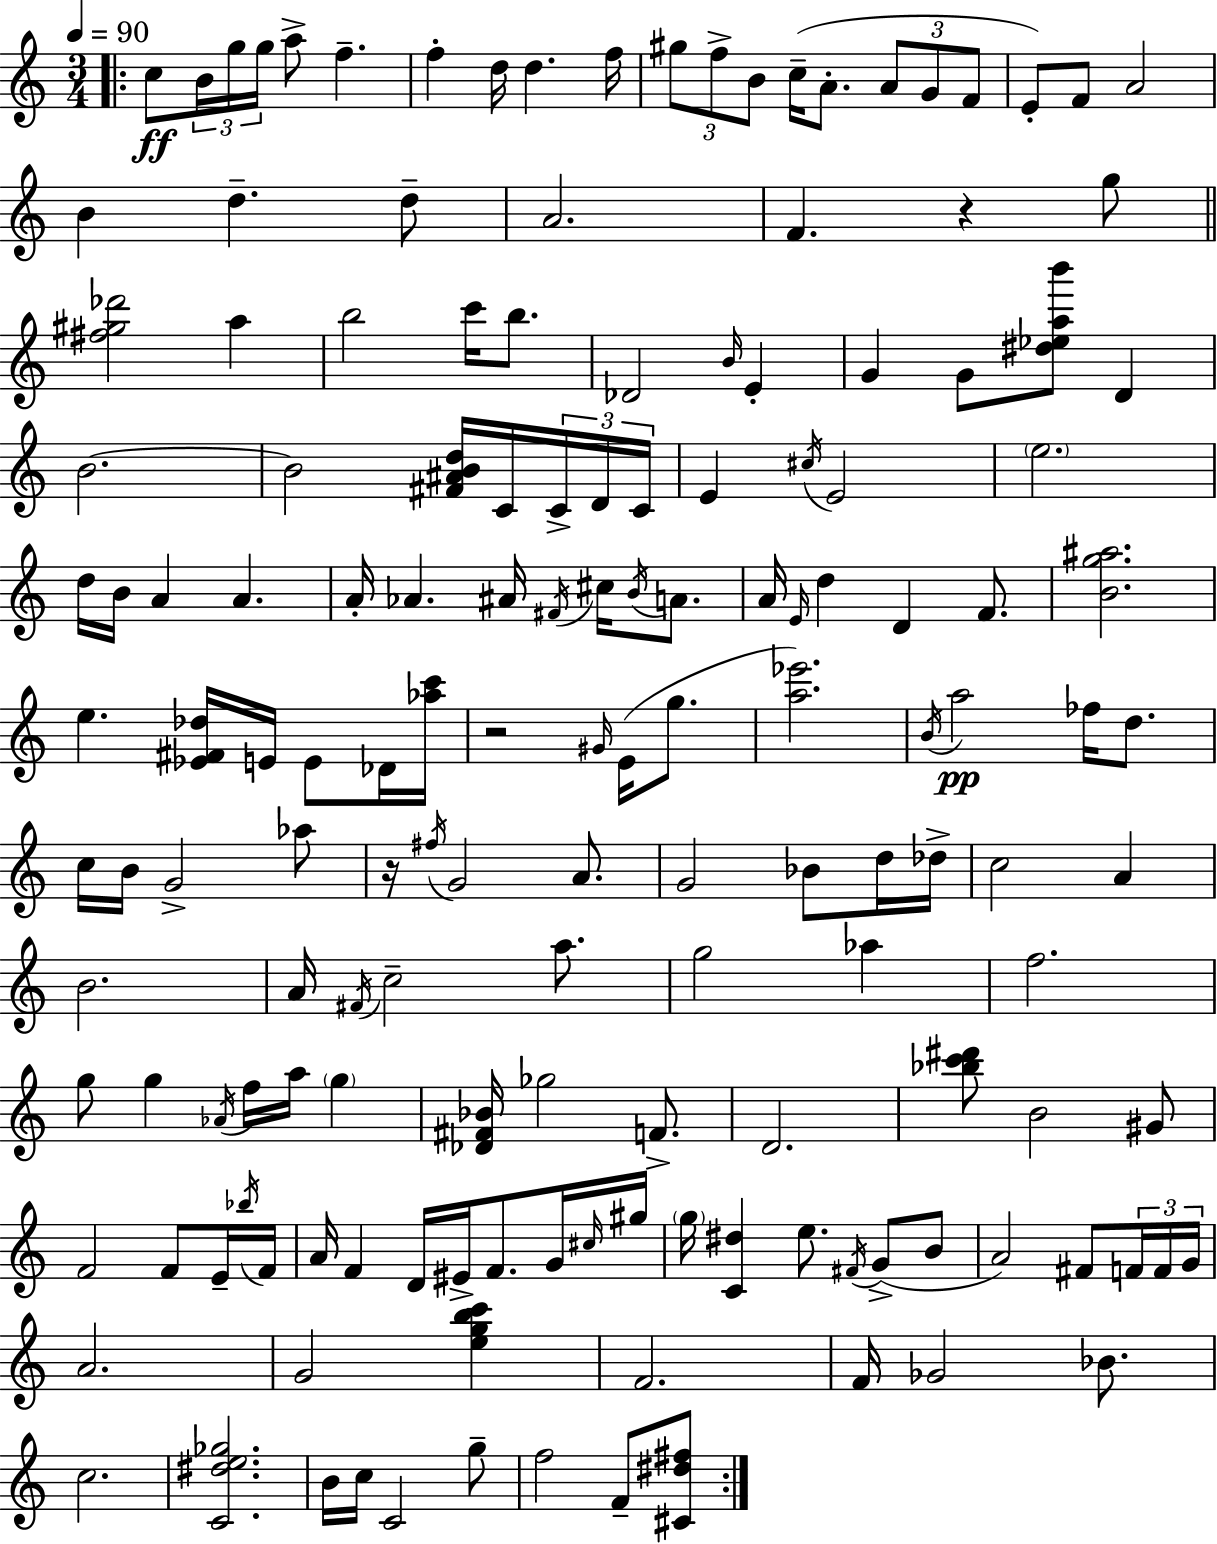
{
  \clef treble
  \numericTimeSignature
  \time 3/4
  \key c \major
  \tempo 4 = 90
  \repeat volta 2 { \bar ".|:" c''8\ff \tuplet 3/2 { b'16 g''16 g''16 } a''8-> f''4.-- | f''4-. d''16 d''4. f''16 | \tuplet 3/2 { gis''8 f''8-> b'8 } c''16--( a'8.-. \tuplet 3/2 { a'8 g'8 f'8 } | e'8-.) f'8 a'2 | \break b'4 d''4.-- d''8-- | a'2. | f'4. r4 g''8 | \bar "||" \break \key c \major <fis'' gis'' des'''>2 a''4 | b''2 c'''16 b''8. | des'2 \grace { b'16 } e'4-. | g'4 g'8 <dis'' ees'' a'' b'''>8 d'4 | \break b'2.~ | b'2 <fis' ais' b' d''>16 c'16 \tuplet 3/2 { c'16-> d'16 c'16 } | e'4 \acciaccatura { cis''16 } e'2 | \parenthesize e''2. | \break d''16 b'16 a'4 a'4. | a'16-. aes'4. ais'16 \acciaccatura { fis'16 } cis''16 \acciaccatura { b'16 } a'8. | a'16 \grace { e'16 } d''4 d'4 f'8. | <b' g'' ais''>2. | \break e''4. <ees' fis' des''>16 e'16 e'8 des'16 <aes'' c'''>16 | r2 \grace { gis'16 } e'16( g''8. | <a'' ees'''>2.) | \acciaccatura { b'16 }\pp a''2 fes''16 d''8. | \break c''16 b'16 g'2-> aes''8 | r16 \acciaccatura { fis''16 } g'2 a'8. | g'2 bes'8 d''16 des''16-> | c''2 a'4 | \break b'2. | a'16 \acciaccatura { fis'16 } c''2-- a''8. | g''2 aes''4 | f''2. | \break g''8 g''4 \acciaccatura { aes'16 } f''16 a''16 \parenthesize g''4 | <des' fis' bes'>16 ges''2 f'8.-> | d'2. | <bes'' c''' dis'''>8 b'2 gis'8 | \break f'2 f'8 e'16-- \acciaccatura { bes''16 } f'16 | a'16 f'4 d'16 eis'16-> f'8. g'16 \grace { cis''16 } gis''16 | \parenthesize g''16 <c' dis''>4 e''8. \acciaccatura { fis'16 }( g'8-> b'8 | a'2) fis'8 \tuplet 3/2 { f'16 f'16 g'16 } | \break a'2. | g'2 <e'' g'' b'' c'''>4 | f'2. | f'16 ges'2 bes'8. | \break c''2. | <c' dis'' e'' ges''>2. | b'16 c''16 c'2 g''8-- | f''2 f'8-- <cis' dis'' fis''>8 | \break }
}